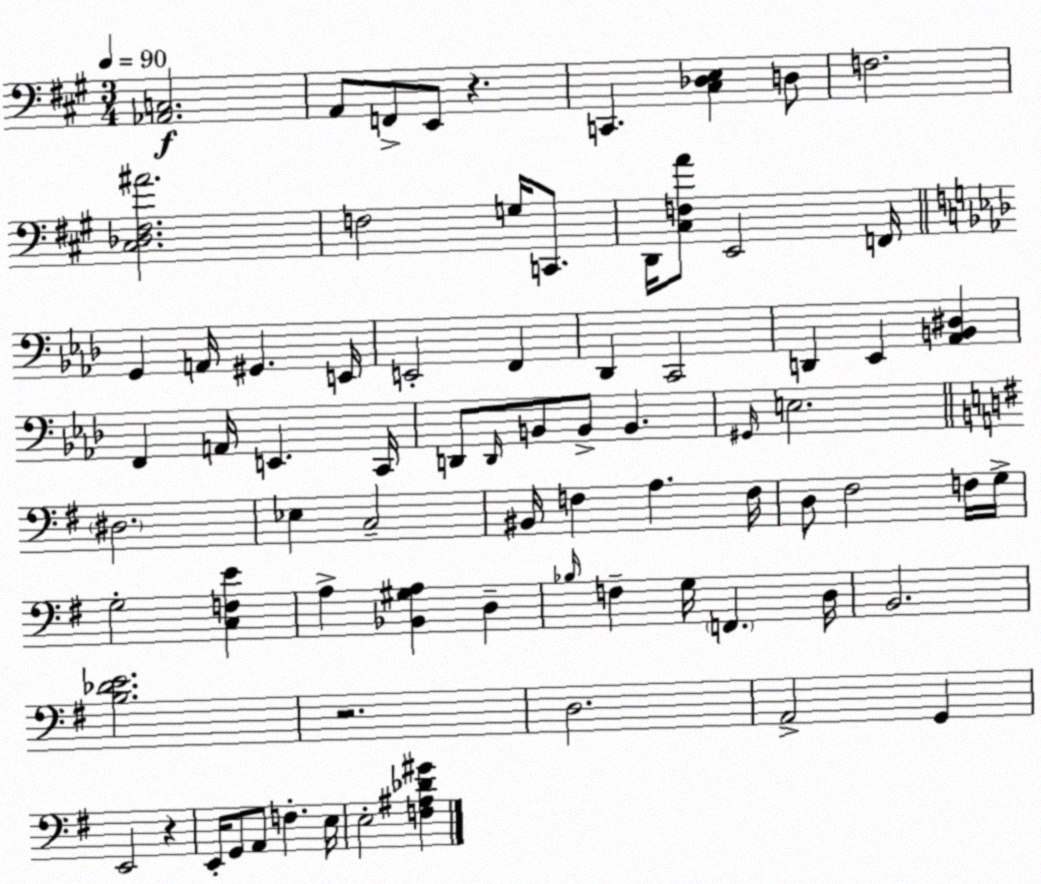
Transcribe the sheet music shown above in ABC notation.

X:1
T:
M:3/4
L:1/8
Q:1/4=90
K:A clef=bass
!f![_A,,=C,]6 | A,, !accent!=F,, E,, z3 | =C,,3 [^C,_D,E,]2 =D, | =F,6 |
[C,_D,F,^A]6 | =F,4 =G,/2 =C,,3/2 | D,,/2 [C,=F,A] E,,4 =F,,/2 ||
K:Ab clef=bass
G,,2 =A,,/2 ^G,,3 =E,,/2 | .=E,,4 F,,2 | D,,2 C,,4 | =D,,2 E,,2 [A,,=B,,^D,]2 |
F,,2 =A,,/2 =E,,3 C,,/2 | =D,, {=D,,/2} =B,, !accent!=B,, =B,,3 | {^G,,/2} =E,6 ||
K:G clef=bass
^D,6 | _E,2 !tenuto!C,4 | ^B,,/2 =F,2 A,3 =F,/2 | D, F,4 =F,/2 !accent!G,/2 |
.G,4 [C,=F,E]2 | !accent!A,2 [_B,,^G,A,]2 !tenuto!D,2 | {_B,/2} !tenuto!=F,2 G,/2 =F,,3 D,/2 | B,,6 |
[B,_DE]6 | z6 | D,6 | !accent!A,,4 G,,2 |
E,,4 z2 | .E,,/2 G,, A,, .=F,3 E,/2 | .E,4 [=F,^A,_D^G]2 |]